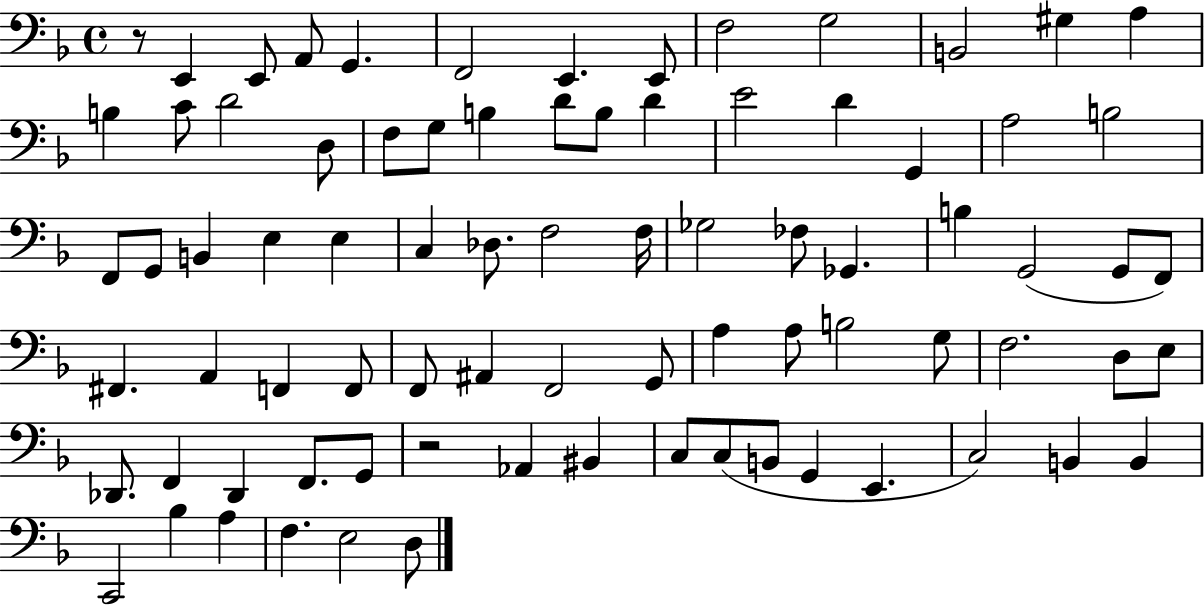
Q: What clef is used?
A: bass